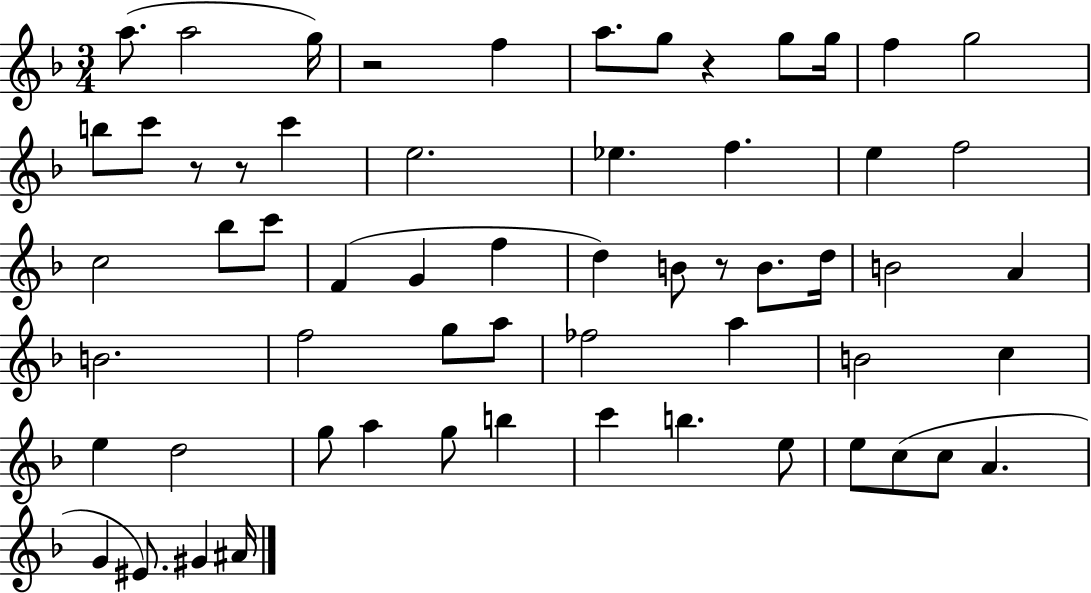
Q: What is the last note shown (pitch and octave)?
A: A#4